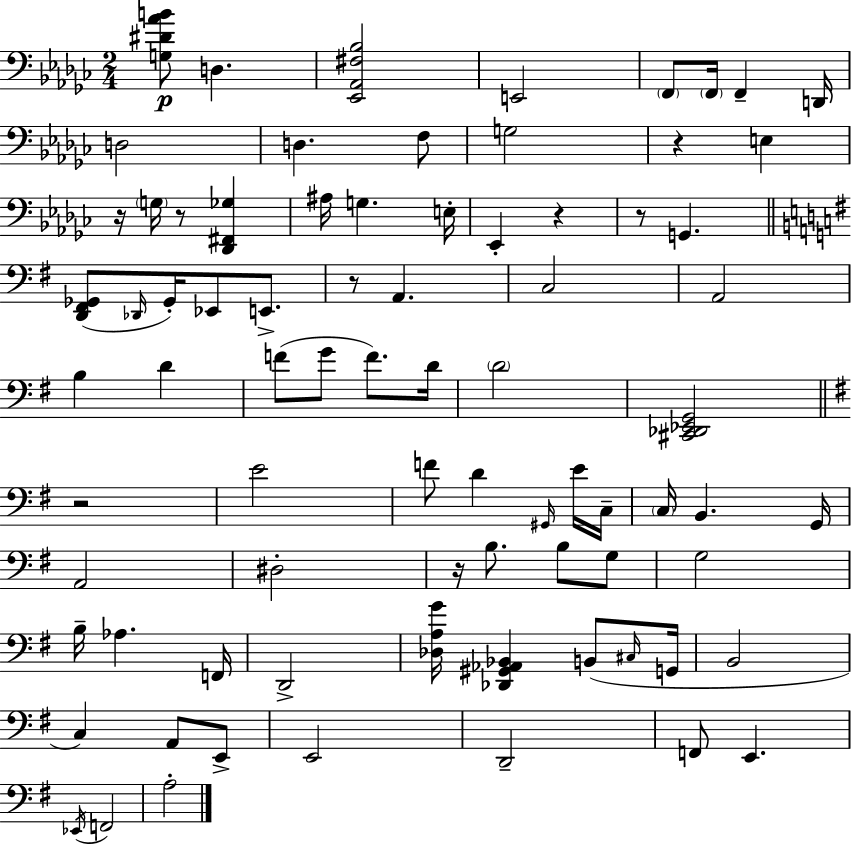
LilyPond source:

{
  \clef bass
  \numericTimeSignature
  \time 2/4
  \key ees \minor
  <g dis' aes' b'>8\p d4. | <ees, aes, fis bes>2 | e,2 | \parenthesize f,8 \parenthesize f,16 f,4-- d,16 | \break d2 | d4. f8 | g2 | r4 e4 | \break r16 \parenthesize g16 r8 <des, fis, ges>4 | ais16 g4. e16-. | ees,4-. r4 | r8 g,4. | \break \bar "||" \break \key e \minor <d, fis, ges,>8( \grace { des,16 } ges,16-.) ees,8 e,8.-> | r8 a,4. | c2 | a,2 | \break b4 d'4 | f'8( g'8 f'8.) d'16 | \parenthesize d'2 | <cis, des, ees, g,>2 | \break \bar "||" \break \key g \major r2 | e'2 | f'8 d'4 \grace { gis,16 } e'16 c16-- | \parenthesize c16 b,4. g,16 | \break a,2 | dis2-. | r16 b8. b8 g8 | g2 | \break b16-- aes4. f,16 | d,2-> | <des a g'>16 <des, gis, aes, bes,>4 b,8( \grace { cis16 } g,16 | b,2 | \break c4) a,8 e,8-> | e,2 | d,2-- | f,8 e,4. | \break \acciaccatura { ees,16 } f,2 | a2-. | \bar "|."
}